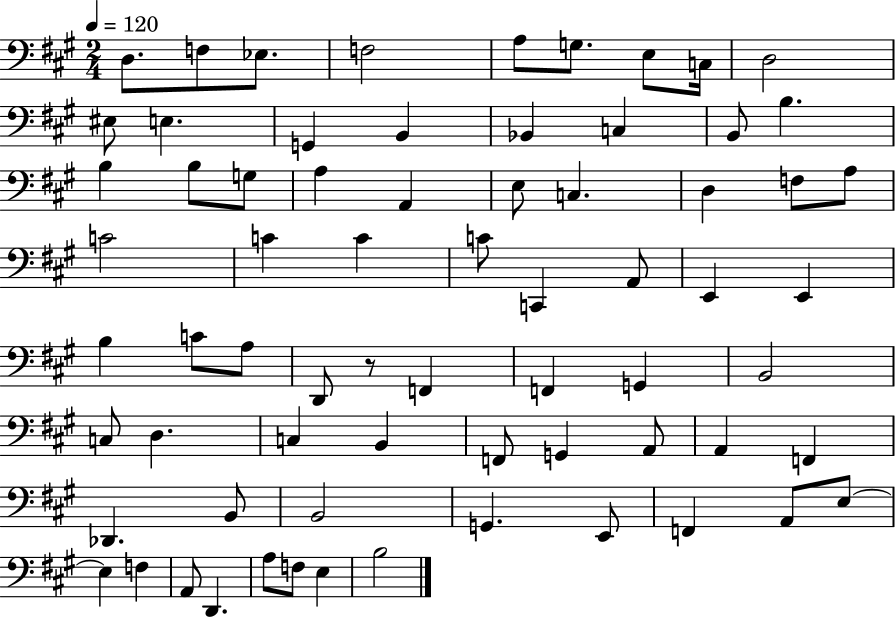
X:1
T:
M:2/4
L:1/8
Q:1/4=120
K:A clef=bass
D,3/2 =F, _E,3/2 | =F,4 | A, =G,3/2 E, =C,/2 | D,4 |
^E, =E,3 | =G,,2 B,,2 | _B,,2 =C,2 | B,, B,3 |
B,2 B, =G, | A,2 A,,2 | E, =C,3 | D,2 =F, A, |
=C4 | =C2 =C2 | =C =C,,2 A,, | E,,2 E,,2 |
B,2 =C A, | D,, z =F,,2 | =F,,2 =G,,2 | B,,4 |
=C, D,3 | =C,2 B,,2 | =F,, =G,,2 A,, | A,,2 =F,,2 |
_D,,3 B,, | B,,4 | =G,,3 E,, | =F,,2 A,, E,- |
E,2 =F,2 | A,, D,,3 | A, =F, E,2 | B,4 |]